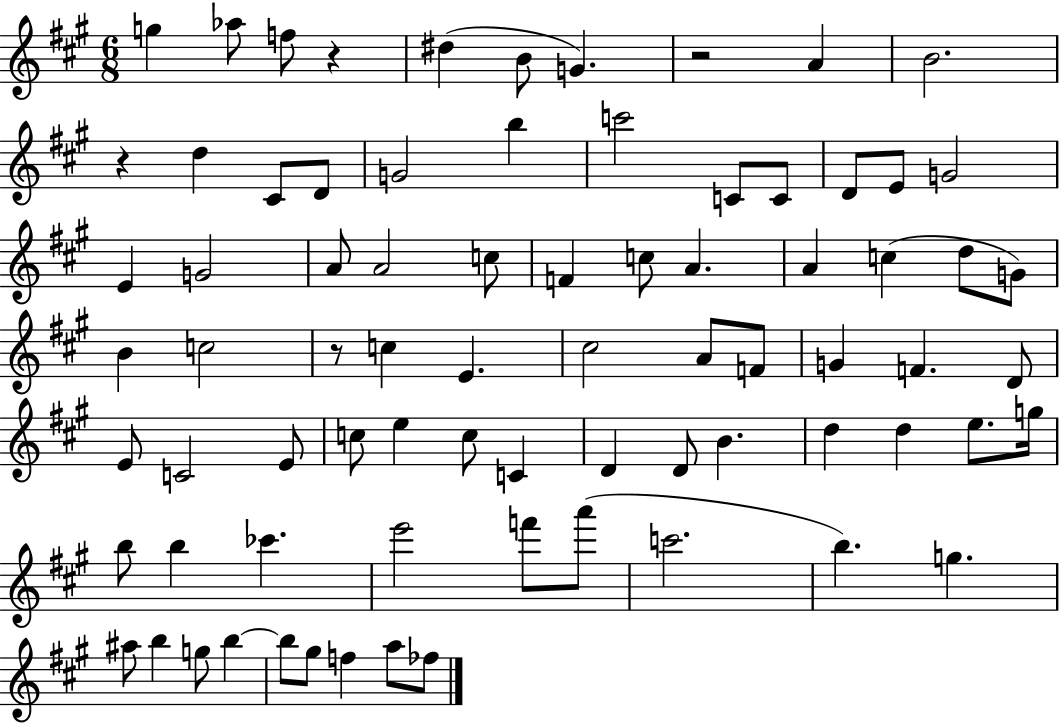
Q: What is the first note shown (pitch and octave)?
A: G5